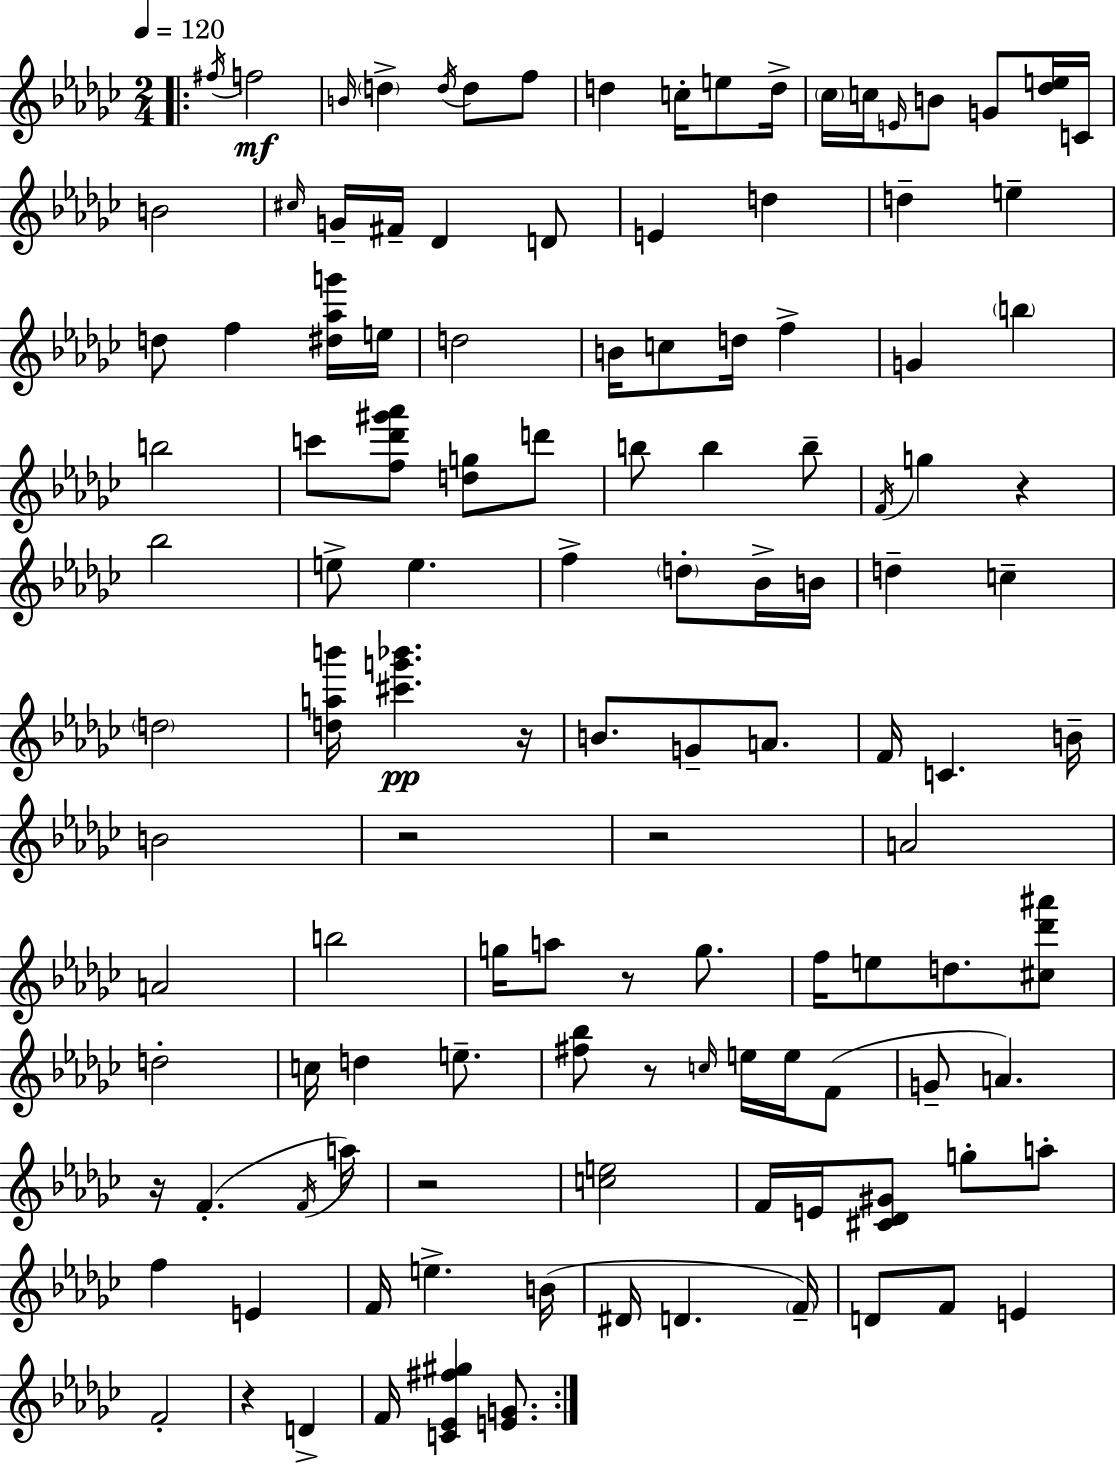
{F#5/s} F5/h {B4/s} D5/q {D5/s} D5/e F5/e D5/q C5/s E5/e D5/s Cb5/s C5/s {E4/s} B4/e G4/e [Db5,E5]/s C4/s B4/h {C#5/s} G4/s F#4/s Db4/q D4/e E4/q D5/q D5/q E5/q D5/e F5/q [D#5,Ab5,G6]/s E5/s D5/h B4/s C5/e D5/s F5/q G4/q B5/q B5/h C6/e [F5,Db6,G#6,Ab6]/e [D5,G5]/e D6/e B5/e B5/q B5/e {F4/s} G5/q R/q Bb5/h E5/e E5/q. F5/q D5/e Bb4/s B4/s D5/q C5/q D5/h [D5,A5,B6]/s [C#6,G6,Bb6]/q. R/s B4/e. G4/e A4/e. F4/s C4/q. B4/s B4/h R/h R/h A4/h A4/h B5/h G5/s A5/e R/e G5/e. F5/s E5/e D5/e. [C#5,Db6,A#6]/e D5/h C5/s D5/q E5/e. [F#5,Bb5]/e R/e {C5/s} E5/s E5/s F4/e G4/e A4/q. R/s F4/q. {F4/s} A5/s R/h [C5,E5]/h F4/s E4/s [C#4,Db4,G#4]/e G5/e A5/e F5/q E4/q F4/s E5/q. B4/s D#4/s D4/q. F4/s D4/e F4/e E4/q F4/h R/q D4/q F4/s [C4,Eb4,F#5,G#5]/q [E4,G4]/e.